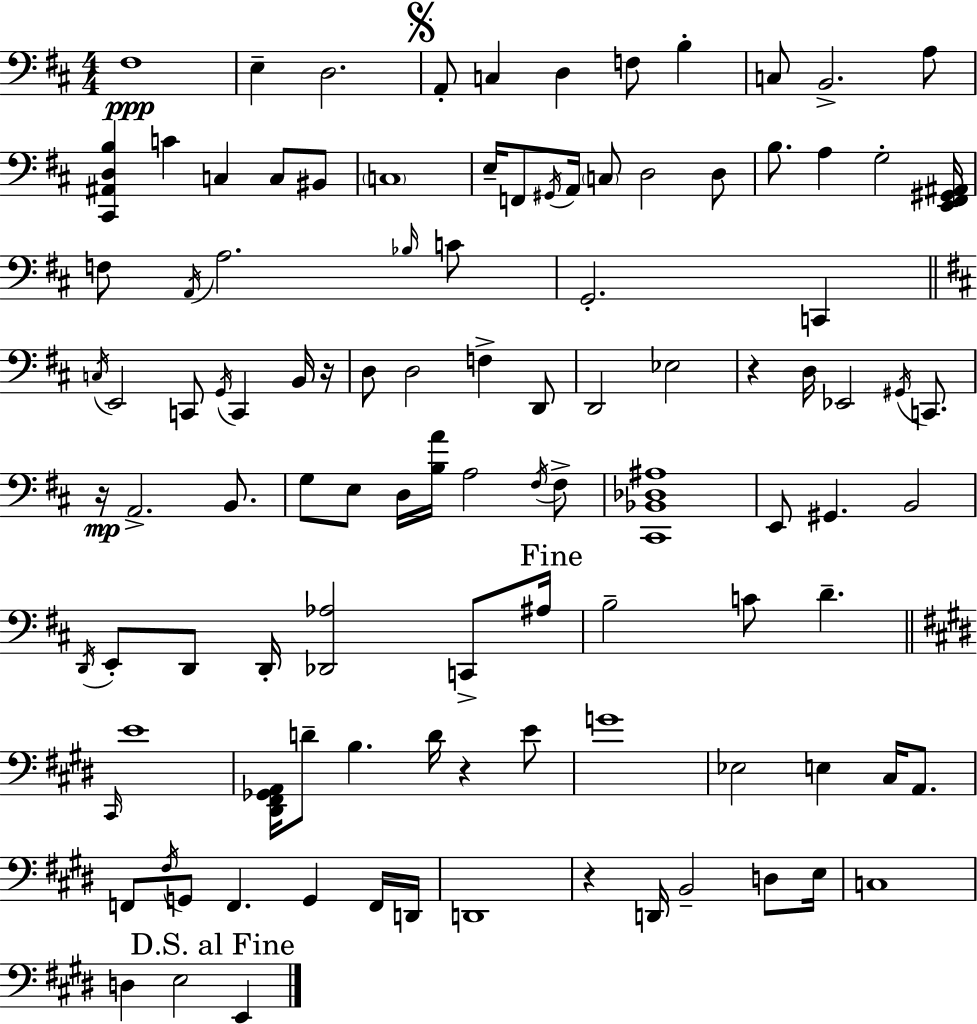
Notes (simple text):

F#3/w E3/q D3/h. A2/e C3/q D3/q F3/e B3/q C3/e B2/h. A3/e [C#2,A#2,D3,B3]/q C4/q C3/q C3/e B#2/e C3/w E3/s F2/e {G#2/s} A2/s C3/e D3/h D3/e B3/e. A3/q G3/h [E2,F#2,G#2,A#2]/s F3/e {A2/s} A3/h. {Bb3/s} C4/e G2/h. C2/q {C3/s} E2/h C2/e {G2/s} C2/q B2/s R/s D3/e D3/h F3/q D2/e D2/h Eb3/h R/q D3/s Eb2/h {G#2/s} C2/e. R/s A2/h. B2/e. G3/e E3/e D3/s [B3,A4]/s A3/h {F#3/s} F#3/e [C#2,Bb2,Db3,A#3]/w E2/e G#2/q. B2/h {D2/s} E2/e D2/e D2/s [Db2,Ab3]/h C2/e A#3/s B3/h C4/e D4/q. {C#2/s} E4/w [D#2,F#2,Gb2,A2]/s D4/e B3/q. D4/s R/q E4/e G4/w Eb3/h E3/q C#3/s A2/e. F2/e {F#3/s} G2/e F2/q. G2/q F2/s D2/s D2/w R/q D2/s B2/h D3/e E3/s C3/w D3/q E3/h E2/q